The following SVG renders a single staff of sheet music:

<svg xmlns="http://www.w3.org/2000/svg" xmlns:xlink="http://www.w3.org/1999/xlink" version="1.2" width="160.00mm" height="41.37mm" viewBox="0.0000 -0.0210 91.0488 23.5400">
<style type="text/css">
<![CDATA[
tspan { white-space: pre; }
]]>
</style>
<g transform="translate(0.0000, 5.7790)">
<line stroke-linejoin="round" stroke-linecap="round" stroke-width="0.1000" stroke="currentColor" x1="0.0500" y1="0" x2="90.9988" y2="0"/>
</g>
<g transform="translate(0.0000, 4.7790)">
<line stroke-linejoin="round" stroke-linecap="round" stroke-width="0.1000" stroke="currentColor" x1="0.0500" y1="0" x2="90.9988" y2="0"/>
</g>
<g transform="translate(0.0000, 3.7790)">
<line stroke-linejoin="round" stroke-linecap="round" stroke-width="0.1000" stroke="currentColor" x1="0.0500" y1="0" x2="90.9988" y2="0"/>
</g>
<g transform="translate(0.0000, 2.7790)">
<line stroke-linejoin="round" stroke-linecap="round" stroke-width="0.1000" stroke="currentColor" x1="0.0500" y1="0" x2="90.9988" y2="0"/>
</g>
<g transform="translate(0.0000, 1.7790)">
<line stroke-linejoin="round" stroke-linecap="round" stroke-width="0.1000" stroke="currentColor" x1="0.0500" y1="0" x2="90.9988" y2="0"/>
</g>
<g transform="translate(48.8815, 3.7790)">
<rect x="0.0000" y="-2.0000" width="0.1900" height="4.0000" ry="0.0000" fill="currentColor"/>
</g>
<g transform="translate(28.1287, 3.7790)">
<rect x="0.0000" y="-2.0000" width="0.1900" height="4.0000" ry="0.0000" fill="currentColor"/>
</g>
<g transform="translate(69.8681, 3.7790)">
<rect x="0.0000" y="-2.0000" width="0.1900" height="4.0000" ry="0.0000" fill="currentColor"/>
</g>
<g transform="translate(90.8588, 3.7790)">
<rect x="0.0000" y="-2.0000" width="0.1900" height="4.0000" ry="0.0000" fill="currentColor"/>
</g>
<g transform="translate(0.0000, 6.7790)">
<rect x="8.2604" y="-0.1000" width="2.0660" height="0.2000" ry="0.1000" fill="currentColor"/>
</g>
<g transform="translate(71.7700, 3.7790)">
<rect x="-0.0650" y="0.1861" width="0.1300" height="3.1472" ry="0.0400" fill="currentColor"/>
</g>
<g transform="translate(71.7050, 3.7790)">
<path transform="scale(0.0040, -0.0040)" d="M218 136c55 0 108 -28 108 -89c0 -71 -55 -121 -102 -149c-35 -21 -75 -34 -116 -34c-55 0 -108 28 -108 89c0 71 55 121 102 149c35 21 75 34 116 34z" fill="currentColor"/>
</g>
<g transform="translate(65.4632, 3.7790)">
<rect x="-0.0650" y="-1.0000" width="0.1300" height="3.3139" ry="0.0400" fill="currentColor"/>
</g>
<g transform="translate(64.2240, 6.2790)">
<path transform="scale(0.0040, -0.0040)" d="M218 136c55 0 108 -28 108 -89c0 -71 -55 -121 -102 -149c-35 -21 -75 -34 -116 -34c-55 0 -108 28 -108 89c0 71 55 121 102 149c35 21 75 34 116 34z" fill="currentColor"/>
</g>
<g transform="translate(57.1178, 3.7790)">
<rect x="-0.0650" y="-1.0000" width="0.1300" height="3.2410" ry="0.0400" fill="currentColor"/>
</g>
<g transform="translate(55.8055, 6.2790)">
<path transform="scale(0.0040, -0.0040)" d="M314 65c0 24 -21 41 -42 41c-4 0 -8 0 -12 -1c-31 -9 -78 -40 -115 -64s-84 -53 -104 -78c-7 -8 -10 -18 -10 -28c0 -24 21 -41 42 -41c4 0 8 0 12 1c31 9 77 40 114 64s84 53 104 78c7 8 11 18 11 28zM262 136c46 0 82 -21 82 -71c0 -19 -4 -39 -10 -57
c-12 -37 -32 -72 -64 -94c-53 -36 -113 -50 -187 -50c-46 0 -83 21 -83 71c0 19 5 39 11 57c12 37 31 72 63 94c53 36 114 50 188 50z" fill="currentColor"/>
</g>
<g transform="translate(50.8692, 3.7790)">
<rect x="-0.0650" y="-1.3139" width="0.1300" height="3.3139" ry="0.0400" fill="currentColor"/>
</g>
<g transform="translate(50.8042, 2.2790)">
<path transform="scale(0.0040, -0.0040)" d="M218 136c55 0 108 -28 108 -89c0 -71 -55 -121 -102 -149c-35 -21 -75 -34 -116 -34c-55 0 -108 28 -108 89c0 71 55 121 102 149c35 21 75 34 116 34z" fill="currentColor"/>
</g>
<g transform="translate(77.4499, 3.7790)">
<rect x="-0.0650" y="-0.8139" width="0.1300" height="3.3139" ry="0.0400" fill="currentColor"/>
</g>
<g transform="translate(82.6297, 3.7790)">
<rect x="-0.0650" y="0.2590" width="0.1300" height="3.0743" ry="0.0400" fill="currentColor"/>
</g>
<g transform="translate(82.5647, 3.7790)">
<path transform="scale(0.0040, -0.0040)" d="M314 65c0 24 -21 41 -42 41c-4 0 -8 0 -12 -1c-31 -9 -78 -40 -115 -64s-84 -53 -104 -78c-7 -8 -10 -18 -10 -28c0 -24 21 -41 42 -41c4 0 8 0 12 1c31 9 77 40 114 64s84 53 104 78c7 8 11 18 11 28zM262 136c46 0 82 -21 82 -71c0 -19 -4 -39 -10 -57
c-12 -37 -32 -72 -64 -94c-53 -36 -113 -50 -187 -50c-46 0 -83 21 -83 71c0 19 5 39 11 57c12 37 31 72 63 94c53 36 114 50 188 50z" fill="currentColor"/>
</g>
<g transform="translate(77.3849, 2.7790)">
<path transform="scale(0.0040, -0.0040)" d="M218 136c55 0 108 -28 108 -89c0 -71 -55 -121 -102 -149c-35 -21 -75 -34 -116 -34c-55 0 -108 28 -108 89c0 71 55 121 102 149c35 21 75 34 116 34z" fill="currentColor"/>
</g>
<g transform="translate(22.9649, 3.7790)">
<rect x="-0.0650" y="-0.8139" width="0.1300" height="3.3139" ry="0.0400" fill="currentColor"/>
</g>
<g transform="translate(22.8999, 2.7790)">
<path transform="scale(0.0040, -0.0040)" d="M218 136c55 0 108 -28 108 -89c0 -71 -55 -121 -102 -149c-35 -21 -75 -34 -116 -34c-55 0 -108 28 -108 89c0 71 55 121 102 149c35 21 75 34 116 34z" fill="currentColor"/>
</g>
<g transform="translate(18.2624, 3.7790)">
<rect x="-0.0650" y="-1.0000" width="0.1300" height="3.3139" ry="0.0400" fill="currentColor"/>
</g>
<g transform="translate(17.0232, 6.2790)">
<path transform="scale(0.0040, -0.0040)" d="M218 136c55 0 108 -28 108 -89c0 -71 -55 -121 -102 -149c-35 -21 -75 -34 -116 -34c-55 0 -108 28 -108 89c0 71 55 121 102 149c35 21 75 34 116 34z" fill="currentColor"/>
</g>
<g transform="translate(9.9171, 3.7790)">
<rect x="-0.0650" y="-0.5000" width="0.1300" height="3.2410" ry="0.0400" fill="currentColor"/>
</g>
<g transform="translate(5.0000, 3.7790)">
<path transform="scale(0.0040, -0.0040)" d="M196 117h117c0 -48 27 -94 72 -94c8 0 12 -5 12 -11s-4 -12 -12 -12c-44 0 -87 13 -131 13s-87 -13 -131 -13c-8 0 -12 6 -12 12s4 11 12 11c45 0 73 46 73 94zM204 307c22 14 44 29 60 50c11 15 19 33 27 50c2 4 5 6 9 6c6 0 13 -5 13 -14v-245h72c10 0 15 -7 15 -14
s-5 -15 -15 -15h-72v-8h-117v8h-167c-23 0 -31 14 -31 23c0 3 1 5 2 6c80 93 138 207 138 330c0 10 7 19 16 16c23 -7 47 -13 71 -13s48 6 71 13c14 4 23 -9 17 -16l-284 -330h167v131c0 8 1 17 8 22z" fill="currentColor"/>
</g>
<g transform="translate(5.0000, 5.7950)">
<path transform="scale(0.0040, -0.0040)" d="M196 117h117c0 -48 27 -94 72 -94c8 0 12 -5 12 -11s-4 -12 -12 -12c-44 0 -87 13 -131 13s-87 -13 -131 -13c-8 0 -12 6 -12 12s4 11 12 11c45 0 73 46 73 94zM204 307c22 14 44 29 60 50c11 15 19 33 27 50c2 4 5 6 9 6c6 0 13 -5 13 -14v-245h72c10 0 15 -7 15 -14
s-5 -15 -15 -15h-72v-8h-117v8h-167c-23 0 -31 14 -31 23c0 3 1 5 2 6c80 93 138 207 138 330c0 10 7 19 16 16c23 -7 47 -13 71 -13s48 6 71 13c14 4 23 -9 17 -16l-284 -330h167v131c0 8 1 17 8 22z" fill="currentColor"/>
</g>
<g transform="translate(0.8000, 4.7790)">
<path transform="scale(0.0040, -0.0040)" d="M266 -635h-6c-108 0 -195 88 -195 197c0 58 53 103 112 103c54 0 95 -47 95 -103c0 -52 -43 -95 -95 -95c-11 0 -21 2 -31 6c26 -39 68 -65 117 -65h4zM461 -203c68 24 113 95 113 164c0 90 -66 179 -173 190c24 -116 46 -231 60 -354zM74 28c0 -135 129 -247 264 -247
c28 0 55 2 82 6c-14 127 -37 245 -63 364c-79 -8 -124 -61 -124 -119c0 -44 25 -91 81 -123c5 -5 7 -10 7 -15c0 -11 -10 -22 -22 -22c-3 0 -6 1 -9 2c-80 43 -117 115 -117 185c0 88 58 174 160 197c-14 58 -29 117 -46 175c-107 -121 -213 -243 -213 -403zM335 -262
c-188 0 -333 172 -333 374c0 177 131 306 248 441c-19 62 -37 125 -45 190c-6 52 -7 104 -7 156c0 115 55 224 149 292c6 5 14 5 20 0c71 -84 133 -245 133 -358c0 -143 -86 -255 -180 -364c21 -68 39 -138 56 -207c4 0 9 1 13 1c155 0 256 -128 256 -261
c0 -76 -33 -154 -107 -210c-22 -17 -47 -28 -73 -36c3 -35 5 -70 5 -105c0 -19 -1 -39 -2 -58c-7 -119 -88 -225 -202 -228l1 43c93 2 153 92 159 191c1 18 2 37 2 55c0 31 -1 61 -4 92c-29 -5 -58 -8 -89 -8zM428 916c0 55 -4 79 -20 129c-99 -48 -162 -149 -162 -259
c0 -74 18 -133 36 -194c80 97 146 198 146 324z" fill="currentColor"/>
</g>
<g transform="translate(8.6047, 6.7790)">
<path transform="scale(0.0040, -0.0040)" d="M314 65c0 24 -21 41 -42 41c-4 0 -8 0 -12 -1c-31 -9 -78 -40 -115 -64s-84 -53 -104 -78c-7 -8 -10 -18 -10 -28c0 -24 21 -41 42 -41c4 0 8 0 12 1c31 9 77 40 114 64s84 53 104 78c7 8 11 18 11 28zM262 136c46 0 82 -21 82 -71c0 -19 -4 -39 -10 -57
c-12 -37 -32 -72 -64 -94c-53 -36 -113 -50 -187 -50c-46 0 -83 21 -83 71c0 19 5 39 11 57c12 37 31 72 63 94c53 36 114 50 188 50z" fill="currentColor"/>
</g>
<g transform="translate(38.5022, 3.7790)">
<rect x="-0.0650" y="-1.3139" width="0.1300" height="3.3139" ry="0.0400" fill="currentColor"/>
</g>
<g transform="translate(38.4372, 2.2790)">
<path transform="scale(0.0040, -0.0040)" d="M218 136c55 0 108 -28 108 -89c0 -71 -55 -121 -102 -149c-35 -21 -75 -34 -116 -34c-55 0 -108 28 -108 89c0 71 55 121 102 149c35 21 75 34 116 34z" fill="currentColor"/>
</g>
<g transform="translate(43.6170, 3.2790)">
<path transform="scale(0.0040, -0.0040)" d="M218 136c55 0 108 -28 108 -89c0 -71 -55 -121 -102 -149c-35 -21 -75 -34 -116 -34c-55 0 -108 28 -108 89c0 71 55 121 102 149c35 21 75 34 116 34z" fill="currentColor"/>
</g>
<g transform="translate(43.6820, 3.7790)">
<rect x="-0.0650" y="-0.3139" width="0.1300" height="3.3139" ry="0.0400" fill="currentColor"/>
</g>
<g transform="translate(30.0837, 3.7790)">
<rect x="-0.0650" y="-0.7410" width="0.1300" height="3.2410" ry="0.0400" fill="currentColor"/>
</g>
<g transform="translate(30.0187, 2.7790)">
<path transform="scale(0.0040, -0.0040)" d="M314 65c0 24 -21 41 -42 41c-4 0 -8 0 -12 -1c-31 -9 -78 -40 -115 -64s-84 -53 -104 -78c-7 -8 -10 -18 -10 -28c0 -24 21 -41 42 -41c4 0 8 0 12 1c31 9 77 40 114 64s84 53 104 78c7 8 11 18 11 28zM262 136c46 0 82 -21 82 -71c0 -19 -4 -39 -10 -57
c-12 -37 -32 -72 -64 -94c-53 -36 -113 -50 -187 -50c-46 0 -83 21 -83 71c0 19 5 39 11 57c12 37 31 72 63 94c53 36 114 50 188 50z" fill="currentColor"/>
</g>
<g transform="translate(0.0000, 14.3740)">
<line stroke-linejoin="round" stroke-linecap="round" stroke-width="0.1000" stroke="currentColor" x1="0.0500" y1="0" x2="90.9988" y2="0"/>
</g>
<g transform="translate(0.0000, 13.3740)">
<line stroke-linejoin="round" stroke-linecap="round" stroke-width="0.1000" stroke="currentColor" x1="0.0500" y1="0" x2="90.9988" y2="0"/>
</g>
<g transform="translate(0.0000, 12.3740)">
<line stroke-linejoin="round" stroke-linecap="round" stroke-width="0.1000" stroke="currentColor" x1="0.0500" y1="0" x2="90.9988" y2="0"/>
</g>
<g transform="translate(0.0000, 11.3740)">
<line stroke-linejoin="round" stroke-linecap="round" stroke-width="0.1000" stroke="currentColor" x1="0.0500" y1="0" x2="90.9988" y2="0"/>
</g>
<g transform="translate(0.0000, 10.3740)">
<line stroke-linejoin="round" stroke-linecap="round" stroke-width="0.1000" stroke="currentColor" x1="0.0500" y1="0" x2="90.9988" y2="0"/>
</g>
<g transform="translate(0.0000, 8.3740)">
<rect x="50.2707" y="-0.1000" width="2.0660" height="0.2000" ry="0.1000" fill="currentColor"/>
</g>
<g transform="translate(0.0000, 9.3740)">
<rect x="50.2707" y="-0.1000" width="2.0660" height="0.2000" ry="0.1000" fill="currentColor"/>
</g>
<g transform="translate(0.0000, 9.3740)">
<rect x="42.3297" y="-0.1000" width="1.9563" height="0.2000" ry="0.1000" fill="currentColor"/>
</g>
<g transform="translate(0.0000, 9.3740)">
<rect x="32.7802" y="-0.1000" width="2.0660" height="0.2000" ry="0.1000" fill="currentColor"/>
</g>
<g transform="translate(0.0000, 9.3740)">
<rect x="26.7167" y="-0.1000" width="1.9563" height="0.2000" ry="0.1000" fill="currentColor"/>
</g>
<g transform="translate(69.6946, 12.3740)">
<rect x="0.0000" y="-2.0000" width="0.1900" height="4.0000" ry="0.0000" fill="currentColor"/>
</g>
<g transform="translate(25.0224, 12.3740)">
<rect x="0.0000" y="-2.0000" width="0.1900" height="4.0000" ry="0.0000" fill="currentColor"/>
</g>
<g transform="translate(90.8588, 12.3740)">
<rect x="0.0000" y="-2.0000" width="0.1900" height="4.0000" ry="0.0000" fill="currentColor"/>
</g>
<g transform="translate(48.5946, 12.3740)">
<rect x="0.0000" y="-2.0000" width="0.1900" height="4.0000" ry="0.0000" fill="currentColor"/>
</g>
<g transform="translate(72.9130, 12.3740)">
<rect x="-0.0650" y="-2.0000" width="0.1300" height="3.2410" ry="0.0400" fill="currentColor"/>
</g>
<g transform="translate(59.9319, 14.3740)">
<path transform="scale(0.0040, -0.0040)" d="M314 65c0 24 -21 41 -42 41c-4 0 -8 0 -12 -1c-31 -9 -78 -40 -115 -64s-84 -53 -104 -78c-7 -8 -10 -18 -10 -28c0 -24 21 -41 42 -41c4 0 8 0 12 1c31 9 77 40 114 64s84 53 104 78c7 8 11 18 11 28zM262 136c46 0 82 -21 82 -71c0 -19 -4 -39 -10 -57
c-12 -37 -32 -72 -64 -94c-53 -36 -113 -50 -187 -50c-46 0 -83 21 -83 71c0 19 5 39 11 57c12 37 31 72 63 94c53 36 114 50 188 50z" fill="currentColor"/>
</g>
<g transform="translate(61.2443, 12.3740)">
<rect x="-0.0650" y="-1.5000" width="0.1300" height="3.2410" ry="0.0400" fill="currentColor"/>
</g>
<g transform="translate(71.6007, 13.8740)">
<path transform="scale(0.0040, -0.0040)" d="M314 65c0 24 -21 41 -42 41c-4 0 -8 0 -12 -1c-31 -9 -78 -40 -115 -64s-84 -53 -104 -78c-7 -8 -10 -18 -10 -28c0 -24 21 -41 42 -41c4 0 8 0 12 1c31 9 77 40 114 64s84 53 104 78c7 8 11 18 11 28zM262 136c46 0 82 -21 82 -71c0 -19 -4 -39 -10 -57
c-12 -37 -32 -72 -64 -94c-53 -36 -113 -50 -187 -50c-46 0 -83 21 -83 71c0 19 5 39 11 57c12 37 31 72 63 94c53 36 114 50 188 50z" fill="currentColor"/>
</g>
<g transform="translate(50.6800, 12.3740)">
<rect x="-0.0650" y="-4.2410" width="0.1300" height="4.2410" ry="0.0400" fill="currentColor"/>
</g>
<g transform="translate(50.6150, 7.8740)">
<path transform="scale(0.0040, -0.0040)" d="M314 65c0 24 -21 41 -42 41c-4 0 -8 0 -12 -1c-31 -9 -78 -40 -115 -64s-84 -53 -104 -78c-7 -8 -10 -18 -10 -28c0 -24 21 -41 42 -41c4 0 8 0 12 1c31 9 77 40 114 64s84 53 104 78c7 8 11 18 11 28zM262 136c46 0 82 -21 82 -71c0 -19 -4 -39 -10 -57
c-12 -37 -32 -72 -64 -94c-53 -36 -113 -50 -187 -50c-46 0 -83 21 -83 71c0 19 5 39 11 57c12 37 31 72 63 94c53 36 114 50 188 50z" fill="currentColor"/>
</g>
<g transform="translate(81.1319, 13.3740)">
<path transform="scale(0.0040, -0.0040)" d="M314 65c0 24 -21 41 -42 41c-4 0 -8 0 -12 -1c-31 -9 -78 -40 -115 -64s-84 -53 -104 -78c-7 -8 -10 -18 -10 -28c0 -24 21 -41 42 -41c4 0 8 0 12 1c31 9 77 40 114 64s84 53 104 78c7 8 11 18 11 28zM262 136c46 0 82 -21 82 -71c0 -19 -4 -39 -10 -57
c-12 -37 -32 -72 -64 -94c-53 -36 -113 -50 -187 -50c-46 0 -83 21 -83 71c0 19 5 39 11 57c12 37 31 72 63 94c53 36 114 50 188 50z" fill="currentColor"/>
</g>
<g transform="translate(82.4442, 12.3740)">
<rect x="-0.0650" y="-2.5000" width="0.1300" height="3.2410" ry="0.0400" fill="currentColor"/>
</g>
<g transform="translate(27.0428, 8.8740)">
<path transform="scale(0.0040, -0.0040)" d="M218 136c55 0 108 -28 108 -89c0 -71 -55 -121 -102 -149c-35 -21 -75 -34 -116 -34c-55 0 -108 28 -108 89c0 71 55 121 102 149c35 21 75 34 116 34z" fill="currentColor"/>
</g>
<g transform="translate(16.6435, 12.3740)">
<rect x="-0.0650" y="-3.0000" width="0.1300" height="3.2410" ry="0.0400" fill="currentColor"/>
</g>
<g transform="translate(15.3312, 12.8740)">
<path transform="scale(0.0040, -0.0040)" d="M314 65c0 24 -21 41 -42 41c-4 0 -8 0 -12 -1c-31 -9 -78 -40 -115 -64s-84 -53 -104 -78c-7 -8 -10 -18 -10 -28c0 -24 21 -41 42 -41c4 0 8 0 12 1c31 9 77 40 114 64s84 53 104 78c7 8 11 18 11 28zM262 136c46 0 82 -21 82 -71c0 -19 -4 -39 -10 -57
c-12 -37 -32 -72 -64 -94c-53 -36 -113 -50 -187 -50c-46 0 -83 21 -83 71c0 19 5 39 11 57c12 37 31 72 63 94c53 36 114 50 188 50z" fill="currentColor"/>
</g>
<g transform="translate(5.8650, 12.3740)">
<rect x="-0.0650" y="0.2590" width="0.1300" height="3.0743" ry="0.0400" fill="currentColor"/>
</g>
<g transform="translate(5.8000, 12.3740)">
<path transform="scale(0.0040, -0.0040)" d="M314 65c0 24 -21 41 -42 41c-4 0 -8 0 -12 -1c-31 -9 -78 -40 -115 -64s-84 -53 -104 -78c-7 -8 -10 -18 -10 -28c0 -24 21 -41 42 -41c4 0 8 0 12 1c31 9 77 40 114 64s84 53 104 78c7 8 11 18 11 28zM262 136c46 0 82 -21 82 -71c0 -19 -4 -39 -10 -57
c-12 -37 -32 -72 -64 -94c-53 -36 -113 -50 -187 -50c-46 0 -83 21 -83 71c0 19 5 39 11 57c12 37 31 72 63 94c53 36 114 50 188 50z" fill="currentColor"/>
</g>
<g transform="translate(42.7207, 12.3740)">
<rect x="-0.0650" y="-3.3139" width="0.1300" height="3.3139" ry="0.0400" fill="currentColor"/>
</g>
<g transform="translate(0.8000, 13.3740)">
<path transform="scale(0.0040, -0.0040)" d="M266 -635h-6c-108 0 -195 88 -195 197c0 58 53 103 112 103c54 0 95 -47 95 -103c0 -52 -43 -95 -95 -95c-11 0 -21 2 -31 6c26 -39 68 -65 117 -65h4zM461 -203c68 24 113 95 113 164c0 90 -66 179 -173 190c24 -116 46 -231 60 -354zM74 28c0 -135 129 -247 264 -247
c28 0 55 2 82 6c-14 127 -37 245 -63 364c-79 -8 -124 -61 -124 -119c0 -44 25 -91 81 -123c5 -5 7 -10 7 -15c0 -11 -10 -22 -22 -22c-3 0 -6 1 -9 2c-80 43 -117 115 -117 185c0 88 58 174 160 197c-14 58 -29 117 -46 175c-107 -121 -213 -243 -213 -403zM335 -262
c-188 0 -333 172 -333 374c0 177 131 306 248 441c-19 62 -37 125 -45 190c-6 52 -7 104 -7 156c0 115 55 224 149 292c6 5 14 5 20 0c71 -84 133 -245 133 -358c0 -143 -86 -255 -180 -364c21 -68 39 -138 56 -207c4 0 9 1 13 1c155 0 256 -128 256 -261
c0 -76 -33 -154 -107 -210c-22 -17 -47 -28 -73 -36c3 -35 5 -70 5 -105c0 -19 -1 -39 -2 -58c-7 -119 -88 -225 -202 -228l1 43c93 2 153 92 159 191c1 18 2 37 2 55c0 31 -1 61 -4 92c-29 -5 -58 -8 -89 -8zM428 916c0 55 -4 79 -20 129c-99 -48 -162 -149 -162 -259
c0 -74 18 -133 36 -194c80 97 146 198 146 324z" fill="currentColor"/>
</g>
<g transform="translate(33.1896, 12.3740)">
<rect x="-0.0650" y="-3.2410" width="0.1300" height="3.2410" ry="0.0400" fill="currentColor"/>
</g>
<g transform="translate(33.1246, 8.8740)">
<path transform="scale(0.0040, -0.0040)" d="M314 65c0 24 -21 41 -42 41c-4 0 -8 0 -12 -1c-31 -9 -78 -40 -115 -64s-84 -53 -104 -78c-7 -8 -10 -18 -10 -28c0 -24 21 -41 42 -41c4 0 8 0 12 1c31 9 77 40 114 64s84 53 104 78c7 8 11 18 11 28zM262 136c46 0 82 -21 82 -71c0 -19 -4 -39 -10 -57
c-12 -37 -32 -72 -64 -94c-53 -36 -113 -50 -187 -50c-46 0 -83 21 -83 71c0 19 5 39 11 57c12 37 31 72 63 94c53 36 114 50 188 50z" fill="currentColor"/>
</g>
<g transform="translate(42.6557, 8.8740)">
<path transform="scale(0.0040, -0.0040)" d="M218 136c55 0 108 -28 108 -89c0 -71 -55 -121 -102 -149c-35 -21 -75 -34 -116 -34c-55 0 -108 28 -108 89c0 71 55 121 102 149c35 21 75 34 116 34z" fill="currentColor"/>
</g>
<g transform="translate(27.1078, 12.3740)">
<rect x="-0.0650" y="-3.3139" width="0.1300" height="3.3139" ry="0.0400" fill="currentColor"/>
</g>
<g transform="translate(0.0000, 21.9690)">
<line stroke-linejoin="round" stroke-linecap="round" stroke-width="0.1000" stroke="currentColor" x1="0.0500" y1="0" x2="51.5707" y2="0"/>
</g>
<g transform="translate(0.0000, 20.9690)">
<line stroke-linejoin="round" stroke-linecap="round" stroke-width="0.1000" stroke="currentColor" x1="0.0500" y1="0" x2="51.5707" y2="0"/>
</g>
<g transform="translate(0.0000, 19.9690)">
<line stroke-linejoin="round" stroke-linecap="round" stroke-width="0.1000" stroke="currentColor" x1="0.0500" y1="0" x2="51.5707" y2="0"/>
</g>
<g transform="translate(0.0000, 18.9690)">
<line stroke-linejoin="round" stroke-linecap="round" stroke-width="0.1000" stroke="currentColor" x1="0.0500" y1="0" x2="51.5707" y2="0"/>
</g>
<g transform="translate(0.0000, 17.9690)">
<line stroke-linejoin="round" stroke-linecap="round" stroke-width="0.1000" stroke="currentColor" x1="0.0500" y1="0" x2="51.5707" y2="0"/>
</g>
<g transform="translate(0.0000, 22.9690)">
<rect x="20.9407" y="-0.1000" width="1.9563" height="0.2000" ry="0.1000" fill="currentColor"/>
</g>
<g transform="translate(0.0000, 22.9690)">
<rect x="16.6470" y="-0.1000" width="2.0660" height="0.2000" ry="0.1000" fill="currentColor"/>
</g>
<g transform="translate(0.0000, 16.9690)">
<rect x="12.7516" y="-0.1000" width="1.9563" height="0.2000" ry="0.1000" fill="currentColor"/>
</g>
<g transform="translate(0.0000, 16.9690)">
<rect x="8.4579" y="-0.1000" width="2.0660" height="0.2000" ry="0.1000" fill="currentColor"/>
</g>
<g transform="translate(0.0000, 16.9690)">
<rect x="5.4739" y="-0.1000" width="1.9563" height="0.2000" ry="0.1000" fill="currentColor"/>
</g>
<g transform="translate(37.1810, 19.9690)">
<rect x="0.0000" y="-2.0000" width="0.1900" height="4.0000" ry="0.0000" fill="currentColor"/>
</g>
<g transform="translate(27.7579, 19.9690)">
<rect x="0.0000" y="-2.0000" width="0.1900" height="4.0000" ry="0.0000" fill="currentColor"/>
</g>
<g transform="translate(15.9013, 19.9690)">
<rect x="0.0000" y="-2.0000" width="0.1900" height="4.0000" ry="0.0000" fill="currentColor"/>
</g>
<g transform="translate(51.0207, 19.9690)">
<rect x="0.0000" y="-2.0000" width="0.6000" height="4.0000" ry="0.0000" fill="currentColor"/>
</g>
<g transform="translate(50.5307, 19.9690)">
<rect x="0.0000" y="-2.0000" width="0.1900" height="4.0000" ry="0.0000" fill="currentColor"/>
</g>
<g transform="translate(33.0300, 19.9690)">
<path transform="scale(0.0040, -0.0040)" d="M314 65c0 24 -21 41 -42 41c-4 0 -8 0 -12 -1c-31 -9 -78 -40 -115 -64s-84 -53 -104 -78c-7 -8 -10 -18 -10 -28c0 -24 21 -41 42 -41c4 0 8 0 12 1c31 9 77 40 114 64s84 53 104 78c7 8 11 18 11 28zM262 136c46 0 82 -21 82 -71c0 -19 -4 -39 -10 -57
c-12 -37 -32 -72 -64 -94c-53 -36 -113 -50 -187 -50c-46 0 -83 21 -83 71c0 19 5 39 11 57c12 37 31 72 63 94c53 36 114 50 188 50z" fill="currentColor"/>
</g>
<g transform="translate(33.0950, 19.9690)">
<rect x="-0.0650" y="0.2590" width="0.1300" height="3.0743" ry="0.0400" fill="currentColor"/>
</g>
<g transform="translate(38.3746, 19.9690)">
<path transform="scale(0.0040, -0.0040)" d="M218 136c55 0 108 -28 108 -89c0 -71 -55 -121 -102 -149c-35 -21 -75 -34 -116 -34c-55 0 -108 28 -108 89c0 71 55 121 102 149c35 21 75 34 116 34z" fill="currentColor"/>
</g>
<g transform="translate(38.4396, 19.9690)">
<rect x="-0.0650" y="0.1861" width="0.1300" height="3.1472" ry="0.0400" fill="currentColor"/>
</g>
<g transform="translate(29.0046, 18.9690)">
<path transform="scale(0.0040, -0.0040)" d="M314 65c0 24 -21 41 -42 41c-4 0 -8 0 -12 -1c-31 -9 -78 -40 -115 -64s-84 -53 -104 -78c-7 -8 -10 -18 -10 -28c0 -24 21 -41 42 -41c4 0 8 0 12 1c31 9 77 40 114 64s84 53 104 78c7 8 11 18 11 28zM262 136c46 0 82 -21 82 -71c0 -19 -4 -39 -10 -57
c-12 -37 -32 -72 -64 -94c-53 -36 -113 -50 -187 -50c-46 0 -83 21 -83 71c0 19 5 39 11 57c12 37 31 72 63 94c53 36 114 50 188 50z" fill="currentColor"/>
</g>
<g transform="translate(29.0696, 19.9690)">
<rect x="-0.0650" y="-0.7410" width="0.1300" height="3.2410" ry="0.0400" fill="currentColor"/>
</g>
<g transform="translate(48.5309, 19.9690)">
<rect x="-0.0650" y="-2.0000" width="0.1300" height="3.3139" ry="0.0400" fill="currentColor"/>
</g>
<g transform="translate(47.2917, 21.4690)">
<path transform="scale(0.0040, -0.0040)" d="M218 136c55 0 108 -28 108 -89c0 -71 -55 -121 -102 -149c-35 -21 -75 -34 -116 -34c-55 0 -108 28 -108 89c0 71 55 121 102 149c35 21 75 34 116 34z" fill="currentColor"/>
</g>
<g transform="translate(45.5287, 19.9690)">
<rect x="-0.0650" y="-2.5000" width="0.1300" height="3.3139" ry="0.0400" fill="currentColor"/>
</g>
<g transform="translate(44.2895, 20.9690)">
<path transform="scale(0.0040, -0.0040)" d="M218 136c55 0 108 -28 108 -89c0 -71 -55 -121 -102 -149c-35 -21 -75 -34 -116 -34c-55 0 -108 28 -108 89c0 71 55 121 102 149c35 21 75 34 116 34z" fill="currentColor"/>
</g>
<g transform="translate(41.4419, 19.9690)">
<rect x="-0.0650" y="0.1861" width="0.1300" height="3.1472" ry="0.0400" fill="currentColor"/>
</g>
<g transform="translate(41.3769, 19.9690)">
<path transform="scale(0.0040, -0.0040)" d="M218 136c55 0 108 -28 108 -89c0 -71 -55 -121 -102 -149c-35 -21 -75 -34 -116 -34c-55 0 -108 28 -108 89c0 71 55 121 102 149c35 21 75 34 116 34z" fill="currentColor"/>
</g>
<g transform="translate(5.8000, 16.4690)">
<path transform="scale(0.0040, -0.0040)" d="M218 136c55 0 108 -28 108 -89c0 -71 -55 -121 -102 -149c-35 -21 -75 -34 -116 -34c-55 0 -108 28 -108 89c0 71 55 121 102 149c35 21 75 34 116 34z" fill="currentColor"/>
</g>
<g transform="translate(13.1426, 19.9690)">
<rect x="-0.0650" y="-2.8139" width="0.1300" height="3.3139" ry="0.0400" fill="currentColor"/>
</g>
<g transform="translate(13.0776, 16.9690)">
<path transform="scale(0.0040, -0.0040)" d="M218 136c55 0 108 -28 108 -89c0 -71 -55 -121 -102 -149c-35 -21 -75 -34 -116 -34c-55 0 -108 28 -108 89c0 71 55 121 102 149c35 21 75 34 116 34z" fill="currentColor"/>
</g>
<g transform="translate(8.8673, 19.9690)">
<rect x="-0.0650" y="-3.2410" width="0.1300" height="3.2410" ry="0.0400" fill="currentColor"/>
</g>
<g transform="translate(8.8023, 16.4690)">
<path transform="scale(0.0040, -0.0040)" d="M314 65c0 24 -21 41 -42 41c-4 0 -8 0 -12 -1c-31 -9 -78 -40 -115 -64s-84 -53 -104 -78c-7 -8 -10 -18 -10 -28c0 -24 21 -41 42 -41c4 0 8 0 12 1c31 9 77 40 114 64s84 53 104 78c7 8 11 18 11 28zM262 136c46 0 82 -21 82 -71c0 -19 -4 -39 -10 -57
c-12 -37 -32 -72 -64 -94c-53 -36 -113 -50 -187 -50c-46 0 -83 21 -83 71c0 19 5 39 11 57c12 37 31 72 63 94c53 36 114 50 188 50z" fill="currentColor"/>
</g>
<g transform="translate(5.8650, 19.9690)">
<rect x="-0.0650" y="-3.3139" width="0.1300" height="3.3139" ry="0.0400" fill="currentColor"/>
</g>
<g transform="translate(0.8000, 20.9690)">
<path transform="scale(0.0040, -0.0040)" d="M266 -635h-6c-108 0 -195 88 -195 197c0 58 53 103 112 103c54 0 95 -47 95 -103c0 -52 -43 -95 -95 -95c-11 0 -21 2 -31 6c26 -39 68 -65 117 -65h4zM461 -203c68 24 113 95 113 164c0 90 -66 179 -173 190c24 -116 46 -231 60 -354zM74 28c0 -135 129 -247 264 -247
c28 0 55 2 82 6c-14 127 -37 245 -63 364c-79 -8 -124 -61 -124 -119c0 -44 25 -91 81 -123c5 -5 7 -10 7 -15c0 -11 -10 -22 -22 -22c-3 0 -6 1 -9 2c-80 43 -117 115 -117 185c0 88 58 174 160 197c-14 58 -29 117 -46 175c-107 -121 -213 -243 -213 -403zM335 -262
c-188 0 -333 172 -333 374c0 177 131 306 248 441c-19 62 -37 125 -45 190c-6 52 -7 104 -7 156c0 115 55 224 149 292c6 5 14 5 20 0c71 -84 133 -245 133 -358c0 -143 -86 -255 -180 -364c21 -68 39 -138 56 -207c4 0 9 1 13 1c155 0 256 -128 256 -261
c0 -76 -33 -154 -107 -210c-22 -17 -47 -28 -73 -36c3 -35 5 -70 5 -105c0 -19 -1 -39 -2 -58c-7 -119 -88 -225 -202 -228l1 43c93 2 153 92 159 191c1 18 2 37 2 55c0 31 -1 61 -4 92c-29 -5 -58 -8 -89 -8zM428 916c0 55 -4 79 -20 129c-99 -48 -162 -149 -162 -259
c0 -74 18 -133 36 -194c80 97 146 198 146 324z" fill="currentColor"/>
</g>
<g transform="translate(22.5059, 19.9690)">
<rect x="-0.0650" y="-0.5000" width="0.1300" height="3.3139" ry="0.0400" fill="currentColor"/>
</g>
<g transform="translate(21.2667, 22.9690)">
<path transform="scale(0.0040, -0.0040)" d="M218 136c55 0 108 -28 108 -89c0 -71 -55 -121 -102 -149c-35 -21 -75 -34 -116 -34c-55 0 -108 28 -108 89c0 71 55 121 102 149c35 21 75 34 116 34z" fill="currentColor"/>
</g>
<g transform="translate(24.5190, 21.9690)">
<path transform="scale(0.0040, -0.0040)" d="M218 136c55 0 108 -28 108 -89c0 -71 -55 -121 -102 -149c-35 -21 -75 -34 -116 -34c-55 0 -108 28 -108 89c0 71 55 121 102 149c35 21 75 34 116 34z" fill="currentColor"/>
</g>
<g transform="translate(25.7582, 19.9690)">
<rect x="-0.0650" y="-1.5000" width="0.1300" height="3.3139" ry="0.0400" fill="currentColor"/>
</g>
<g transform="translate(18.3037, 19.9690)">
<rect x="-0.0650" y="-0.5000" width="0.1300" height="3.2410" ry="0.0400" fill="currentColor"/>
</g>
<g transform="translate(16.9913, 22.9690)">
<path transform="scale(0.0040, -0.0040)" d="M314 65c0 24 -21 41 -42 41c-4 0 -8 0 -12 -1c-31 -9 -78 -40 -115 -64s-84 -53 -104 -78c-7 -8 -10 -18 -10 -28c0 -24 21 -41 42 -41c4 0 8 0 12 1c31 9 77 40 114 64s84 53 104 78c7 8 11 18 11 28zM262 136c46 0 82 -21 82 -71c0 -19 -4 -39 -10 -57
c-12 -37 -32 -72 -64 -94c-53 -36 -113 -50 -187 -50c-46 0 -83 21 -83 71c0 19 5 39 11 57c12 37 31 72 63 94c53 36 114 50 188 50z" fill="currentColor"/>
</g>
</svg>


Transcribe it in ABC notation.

X:1
T:
M:4/4
L:1/8
K:C
C4 D2 d2 | d4 e2 c2 | e2 D4 D2 | B2 d2 B4 |
B4 A4 | b2 b4 b2 | d'4 E4 | F4 G4 |
b2 b4 a2 | C4 C2 E2 | d4 B4 | B2 B2 G2 F2 |]